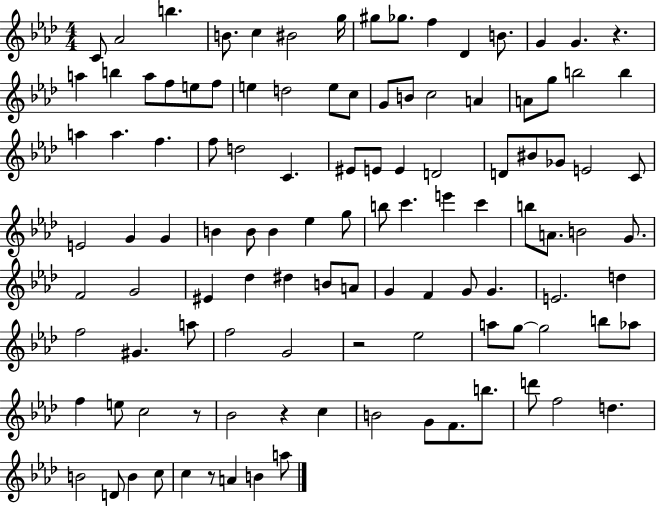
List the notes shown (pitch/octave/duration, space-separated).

C4/e Ab4/h B5/q. B4/e. C5/q B#4/h G5/s G#5/e Gb5/e. F5/q Db4/q B4/e. G4/q G4/q. R/q. A5/q B5/q A5/e F5/e E5/e F5/e E5/q D5/h E5/e C5/e G4/e B4/e C5/h A4/q A4/e G5/e B5/h B5/q A5/q A5/q. F5/q. F5/e D5/h C4/q. E#4/e E4/e E4/q D4/h D4/e B#4/e Gb4/e E4/h C4/e E4/h G4/q G4/q B4/q B4/e B4/q Eb5/q G5/e B5/e C6/q. E6/q C6/q B5/e A4/e. B4/h G4/e. F4/h G4/h E#4/q Db5/q D#5/q B4/e A4/e G4/q F4/q G4/e G4/q. E4/h. D5/q F5/h G#4/q. A5/e F5/h G4/h R/h Eb5/h A5/e G5/e G5/h B5/e Ab5/e F5/q E5/e C5/h R/e Bb4/h R/q C5/q B4/h G4/e F4/e. B5/e. D6/e F5/h D5/q. B4/h D4/e B4/q C5/e C5/q R/e A4/q B4/q A5/e